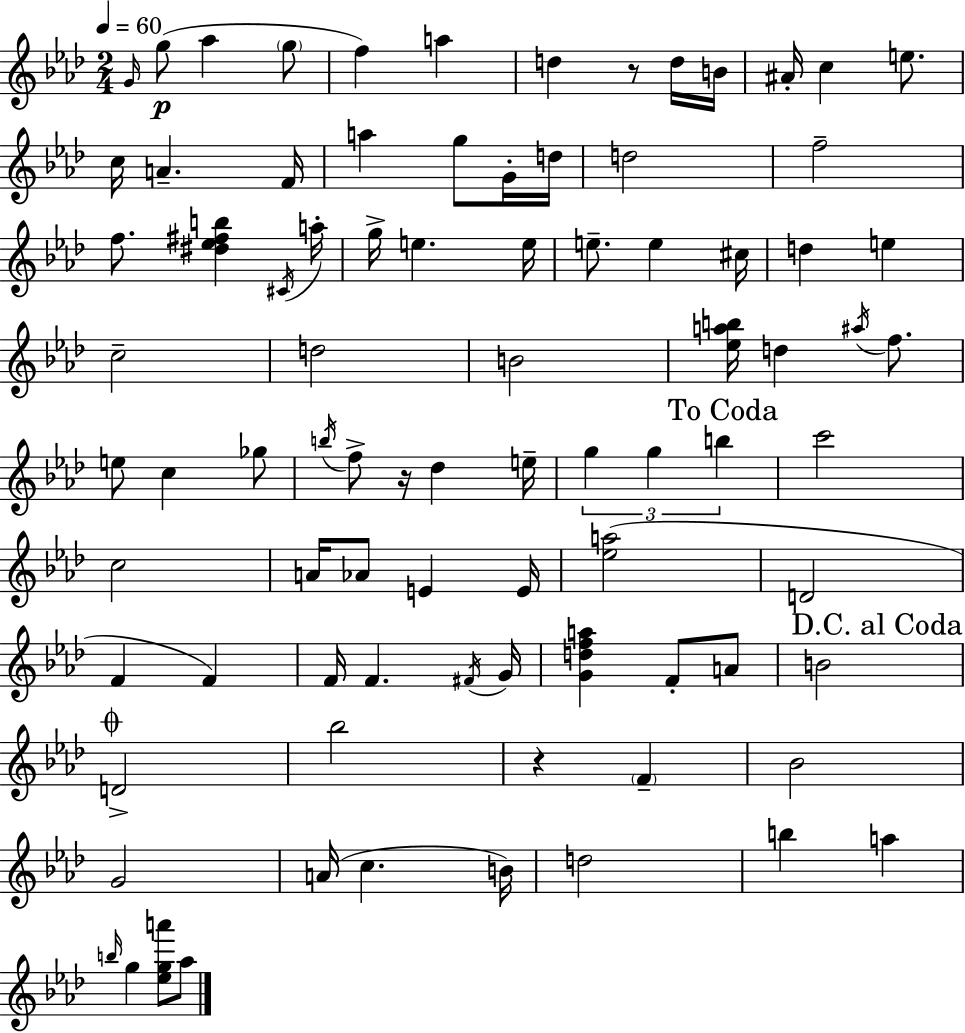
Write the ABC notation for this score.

X:1
T:
M:2/4
L:1/8
Q:1/4=60
K:Ab
{G/2} (!p!g a2 g | f2) =a2 | =d2 z =d/2 =B/2 | .^A/2 c2 =e3/2 |
c/2 !tenuto!=A3 F/2 | =a2 g .G/2 =d/2 | =d4 | !tenuto!f4 |
f3/2 [^de^f=b]2 {/^C/2} .=a/2 | !accent!g/2 =e3 =e/2 | !tenuto!=e3/2 =e2 ^c/2 | =d2 =e2 |
!tenuto!c4 | =d4 | =B4 | [e=a=b]/2 =d2 {/^a/2} f3/2 |
=e c2 _g | {/=b/2} !accent!f z/2 d2 !tenuto!=e/2 | (3g2 g2 =b2 "^To Coda"| c'4 |
c4 | =A/2 _A =E2 =E/2 | ([e=a]4 | =D4 |
F2 F2) | F/2 F3 {/^F/2} G/2 | [G=df=a]2 .F =A | =B4 "^D.C. al Coda"|
!coda!!accent!=D4 | b4 | z2 !tenuto!F2 | B4 |
G4 | (=A/2 c3 =B/2) | =d4 | =b2 =a2 |
{=b/2} g2 [eg=a'] _a |]